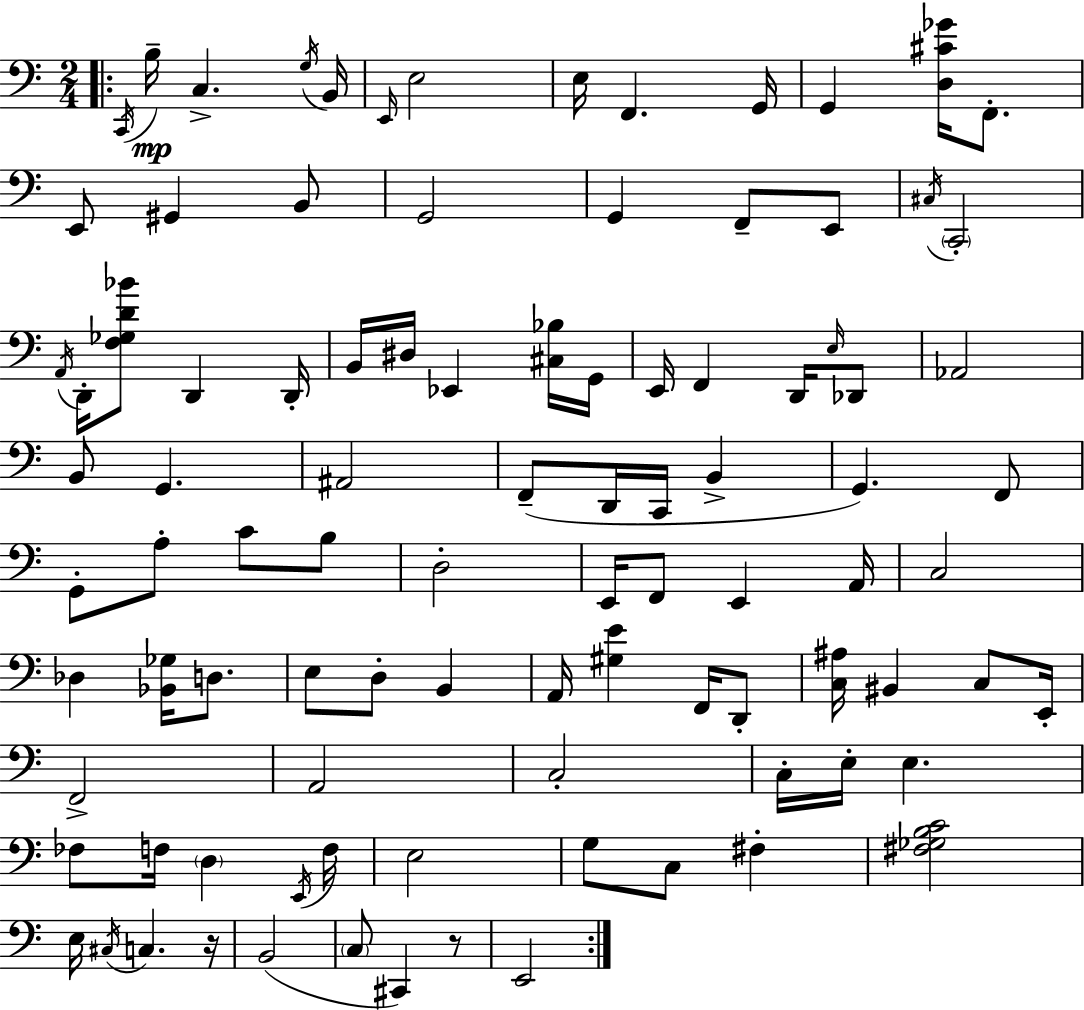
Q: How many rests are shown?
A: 2